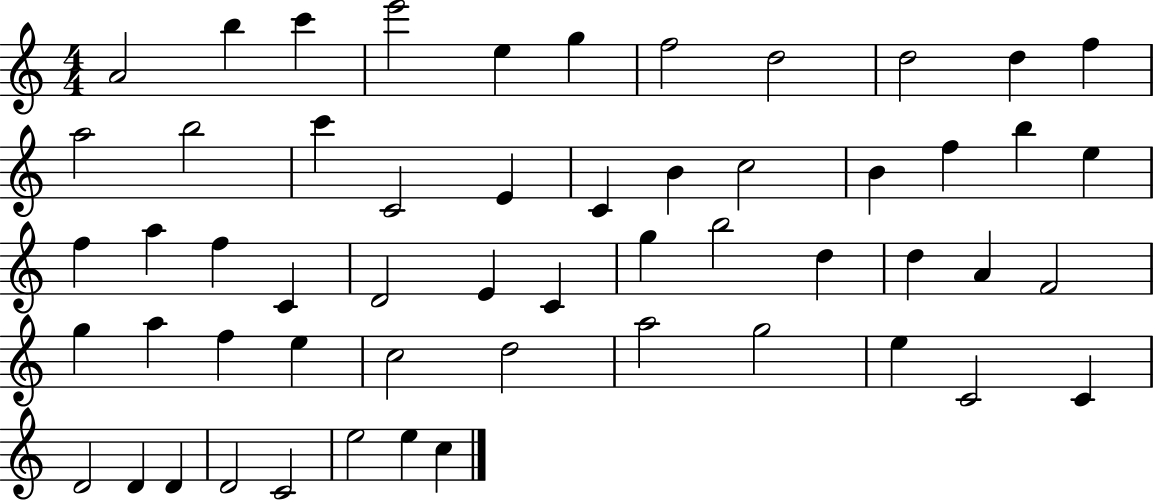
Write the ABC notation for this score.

X:1
T:
M:4/4
L:1/8
K:C
A4 b2 c'2 | e'4 e2 g2 | f4 d4 | d4 d2 f2 |
a4 b4 | c'2 C4 E2 | C2 B2 c4 | B2 f2 b2 e2 |
f2 a2 f2 C2 | D4 E2 C2 | g2 b4 d2 | d2 A2 F4 |
g2 a2 f2 e2 | c4 d4 | a4 g4 | e2 C4 C2 |
D4 D2 D2 | D4 C4 | e4 e2 c2 |]